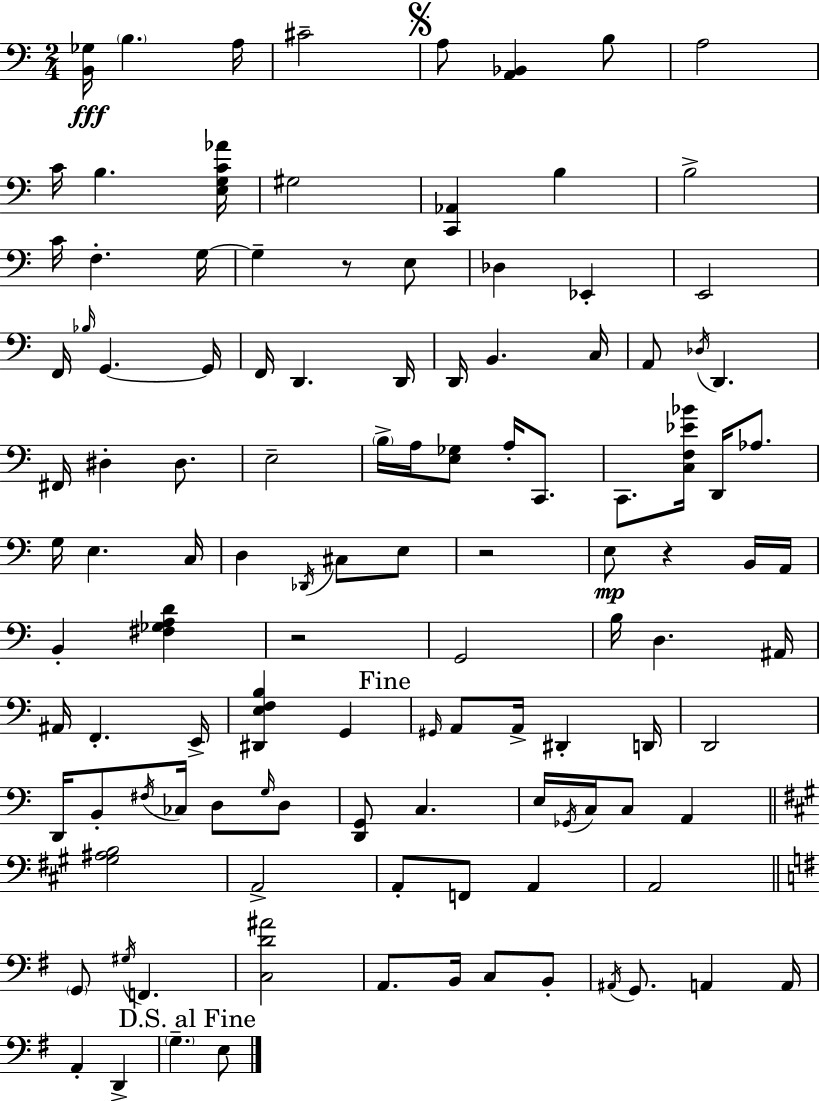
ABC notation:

X:1
T:
M:2/4
L:1/8
K:Am clef=bass
!fff![B,,_G,]/2 B,3 A,/2 | !tenuto!^C4 !segno!| A, [A,,_B,,]2 =B, | A,4 |
C/2 B,3 [E,G,C_A]/2 | ^G,4 | [C,,_A,,]2 B,2 | !accent!B,4 |
C/2 .F,3 G,/2- | !tenuto!G,2 z E, | _D,2 ._E,,2 | E,,4 |
F,,/2 {_B,/2} G,,3- G,,/2 | F,,/2 D,,3 D,,/2 | D,,/2 B,,3 C,/2 | A,, {/_D,/2} =D,,3 |
^F,,/2 .^D,2 ^D,3/2 | !tenuto!E,4 | !accent!B,/2 A,/2 [E,_G,] .A,/2 C,,3/2 | C,,3/2 [C,F,_E_B]/2 D,,/2 _A,3/2 |
G,/2 E,3 C,/2 | D,2 {/_D,,/2} ^C, E, | z4 | !mp!E, z2 B,,/2 A,,/2 |
.B,,2 [^F,_G,A,D]2 | z4 | G,,4 | B,/2 D,3 ^A,,/2 |
^A,,/2 .F,,3 !accent!E,,/2 | [^D,,E,F,B,]2 G,,2 "^Fine"| {^G,,/2} A,, !accent!A,,/2 .^D,,2 =D,,/2 | D,,4 |
D,,/2 .B,, {/^F,/2} _C,/2 D, {G,/2} D, | [D,,G,,] C,3 | E,/2 {/_G,,/2} C,/2 C, A,,2 ||
K:A clef=bass
[G,^A,B,]4 | !accent!A,,4 | .A,, =F,, A,,2 | A,,4 ||
K:G clef=bass
G,, {/^G,/2} =F,,3 | [C,D^A]4 | A,,3/2 B,,/2 C, .B,, | {/^A,,/2} G,,3/2 =A,,2 =A,,/2 |
.A,,2 !accent!D,,2 | !tenuto!G,3 E, "^D.S. al Fine"|]